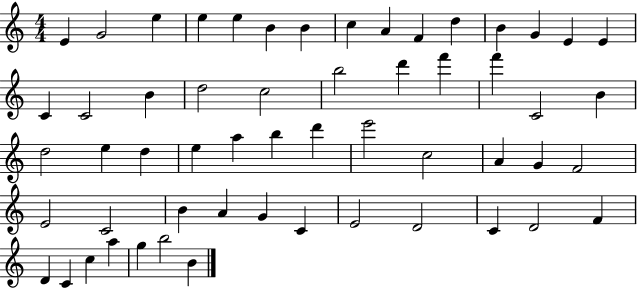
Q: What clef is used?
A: treble